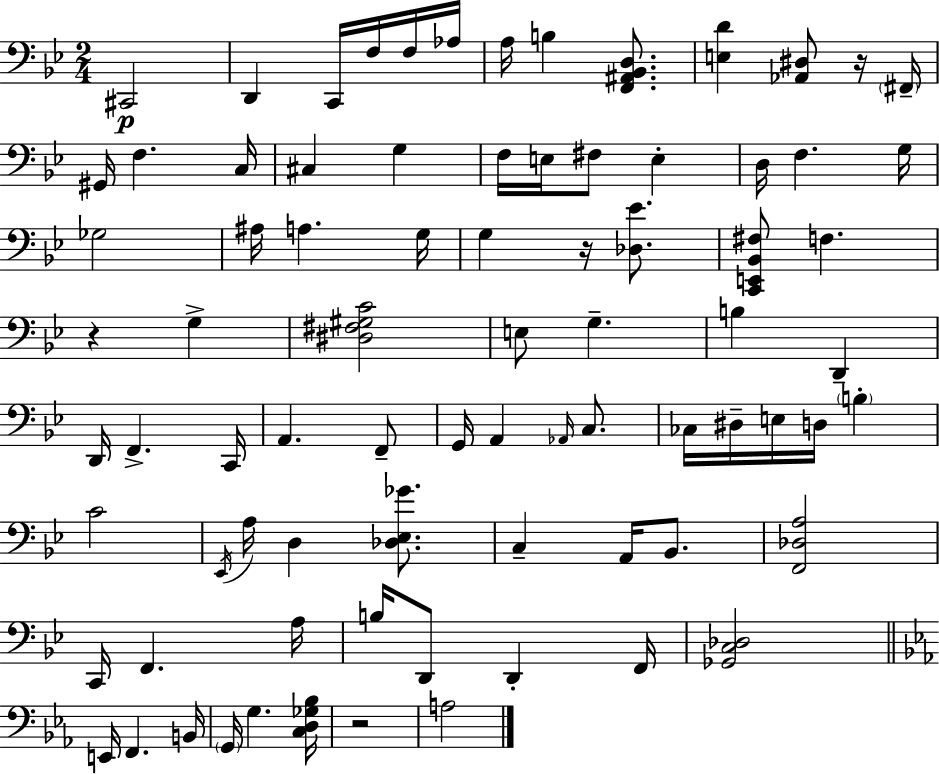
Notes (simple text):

C#2/h D2/q C2/s F3/s F3/s Ab3/s A3/s B3/q [F2,A#2,Bb2,D3]/e. [E3,D4]/q [Ab2,D#3]/e R/s F#2/s G#2/s F3/q. C3/s C#3/q G3/q F3/s E3/s F#3/e E3/q D3/s F3/q. G3/s Gb3/h A#3/s A3/q. G3/s G3/q R/s [Db3,Eb4]/e. [C2,E2,Bb2,F#3]/e F3/q. R/q G3/q [D#3,F#3,G#3,C4]/h E3/e G3/q. B3/q D2/q D2/s F2/q. C2/s A2/q. F2/e G2/s A2/q {Ab2/s} C3/e. Cb3/s D#3/s E3/s D3/s B3/q C4/h {Eb2/s} A3/s D3/q [Db3,Eb3,Gb4]/e. C3/q A2/s Bb2/e. [F2,Db3,A3]/h C2/s F2/q. A3/s B3/s D2/e D2/q F2/s [Gb2,C3,Db3]/h E2/s F2/q. B2/s G2/s G3/q. [C3,D3,Gb3,Bb3]/s R/h A3/h